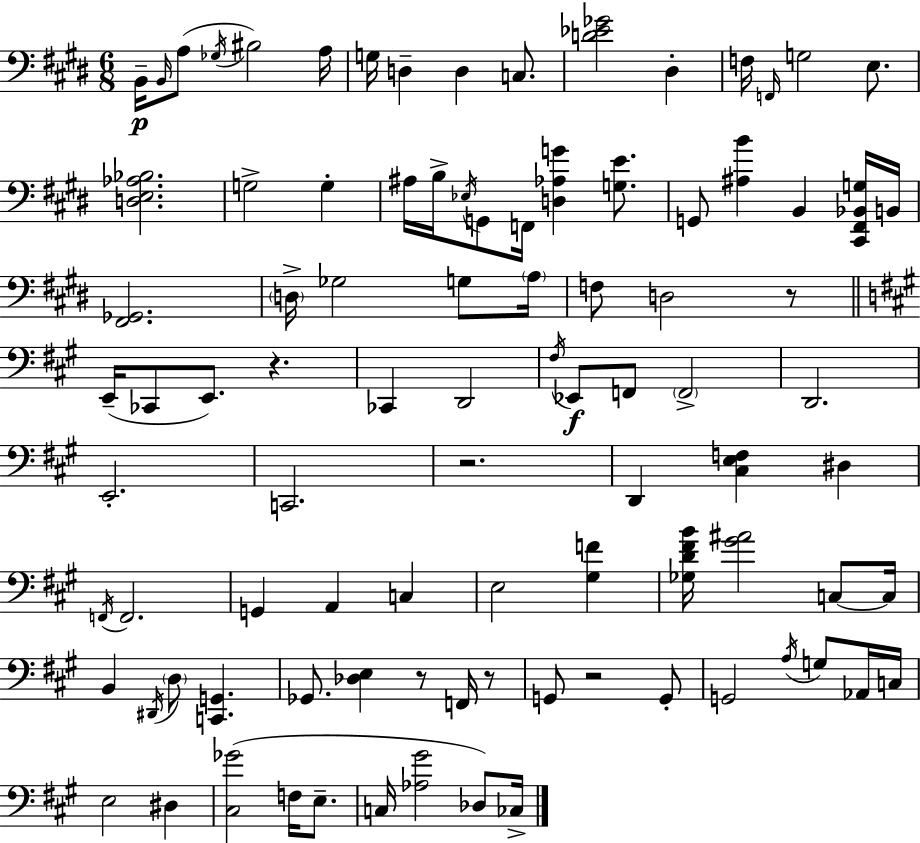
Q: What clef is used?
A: bass